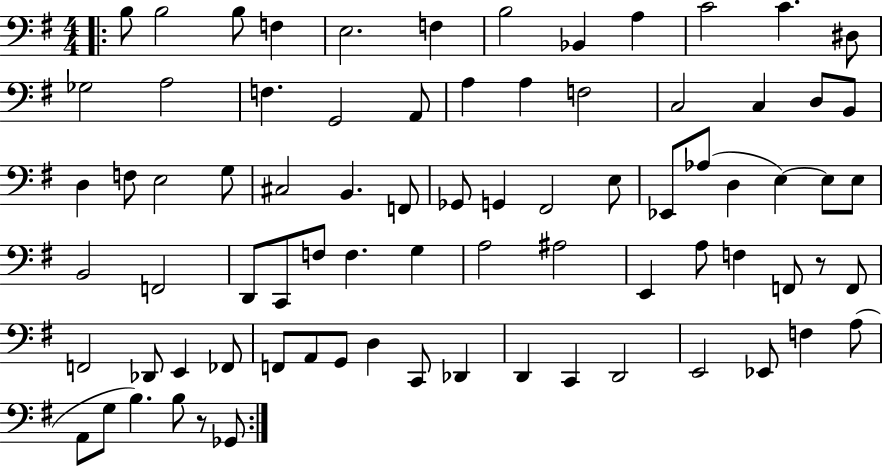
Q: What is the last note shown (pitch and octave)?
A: Gb2